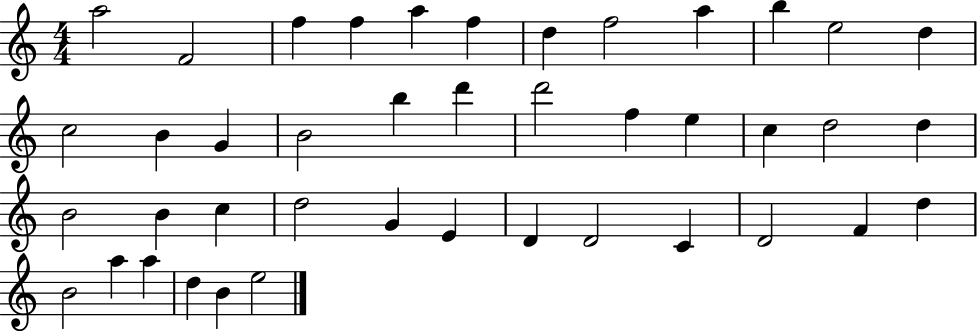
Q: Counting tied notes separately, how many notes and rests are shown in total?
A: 42